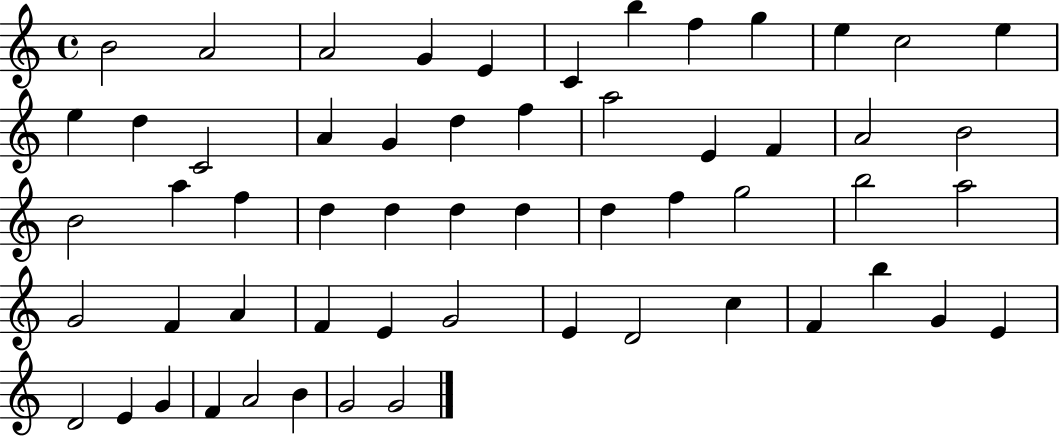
B4/h A4/h A4/h G4/q E4/q C4/q B5/q F5/q G5/q E5/q C5/h E5/q E5/q D5/q C4/h A4/q G4/q D5/q F5/q A5/h E4/q F4/q A4/h B4/h B4/h A5/q F5/q D5/q D5/q D5/q D5/q D5/q F5/q G5/h B5/h A5/h G4/h F4/q A4/q F4/q E4/q G4/h E4/q D4/h C5/q F4/q B5/q G4/q E4/q D4/h E4/q G4/q F4/q A4/h B4/q G4/h G4/h